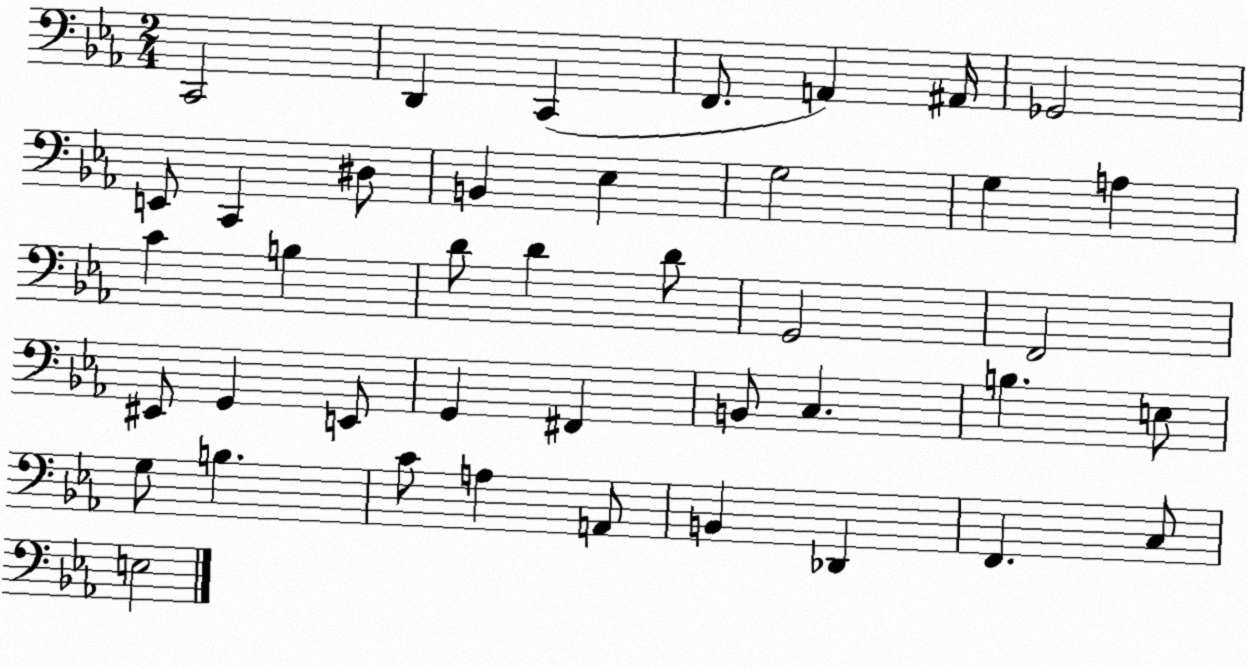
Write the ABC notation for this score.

X:1
T:
M:2/4
L:1/8
K:Eb clef=bass
C,,4 | D,,2 (C,,2 | F,,3/2 =A,,2) ^A,,/2 | _G,,4 |
=E,, C,,2 ^D, | =B,,2 E,2 | G,4 | G,2 =A,2 |
C2 =B,2 | D D2 D | G,,4 | F,,4 |
^E,, G,,2 =E,, | G,,2 ^F,,2 | =B,, C,3 | =B,3 =E, |
G, =B,3 | C =A,2 =A,, | =B,,2 _D,,2 | F,,3 C, |
=E,4 |]